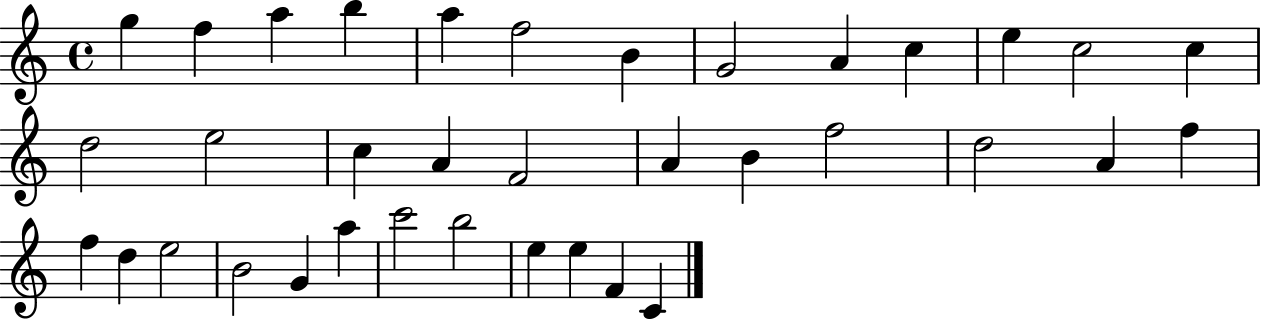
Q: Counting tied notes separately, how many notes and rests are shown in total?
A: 36